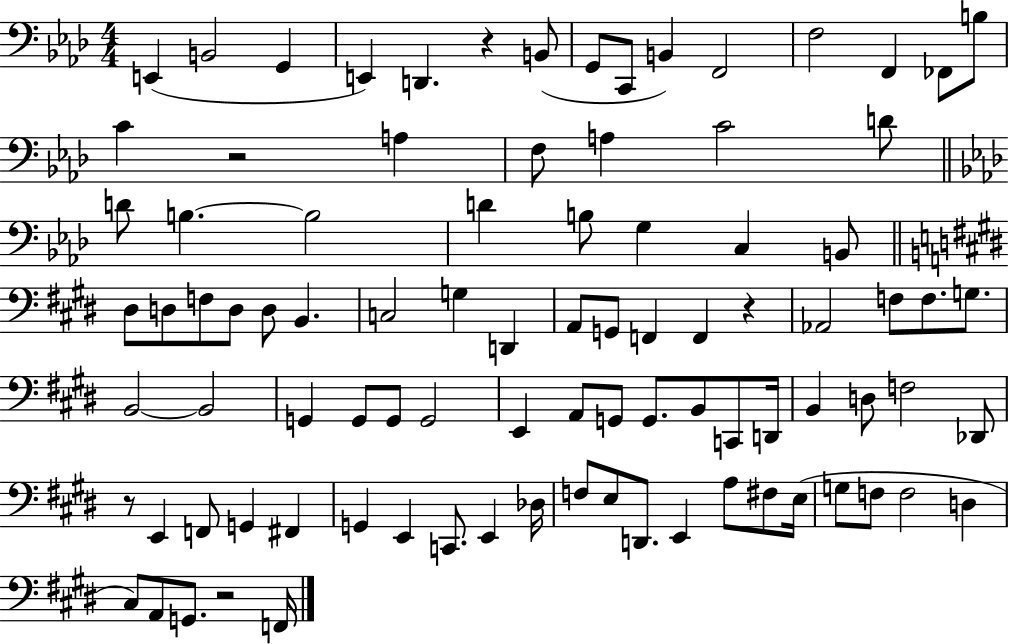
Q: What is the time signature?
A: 4/4